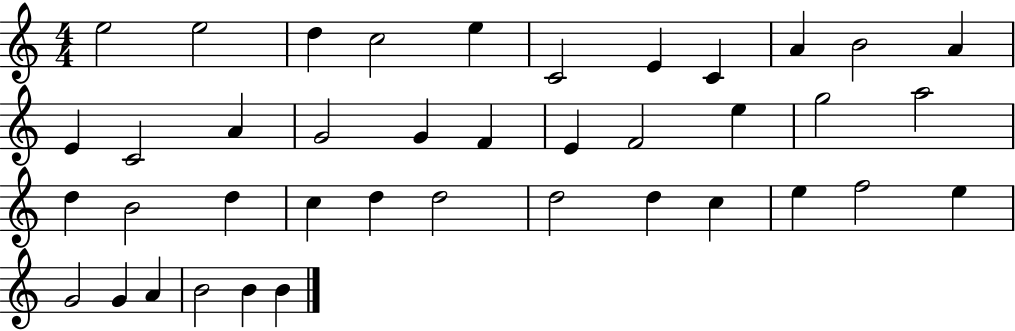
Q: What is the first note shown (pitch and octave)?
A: E5